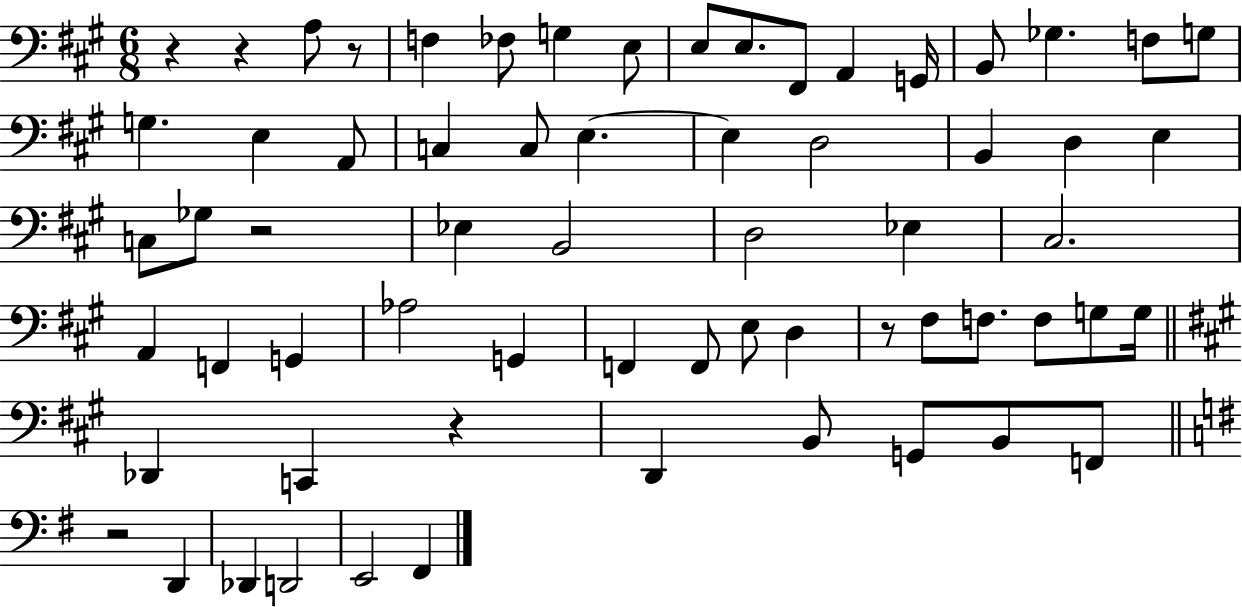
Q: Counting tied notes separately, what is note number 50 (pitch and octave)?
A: B2